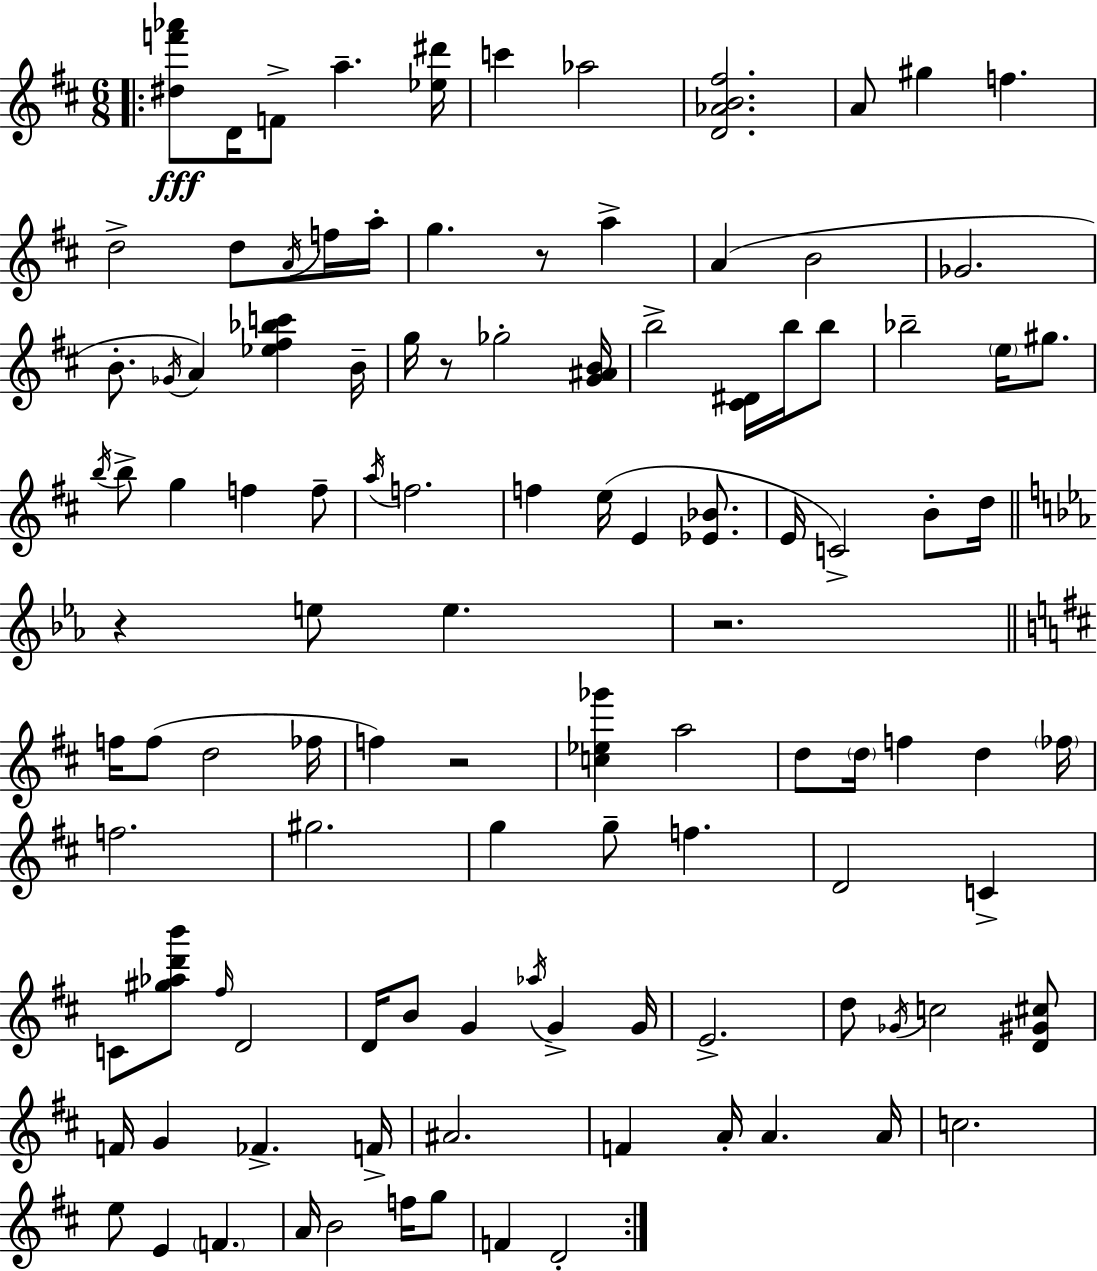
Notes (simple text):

[D#5,F6,Ab6]/e D4/s F4/e A5/q. [Eb5,D#6]/s C6/q Ab5/h [D4,Ab4,B4,F#5]/h. A4/e G#5/q F5/q. D5/h D5/e {A4/s} F5/s A5/s G5/q. R/e A5/q A4/q B4/h Gb4/h. B4/e. {Gb4/s} A4/q [Eb5,F#5,Bb5,C6]/q B4/s G5/s R/e Gb5/h [G4,A#4,B4]/s B5/h [C#4,D#4]/s B5/s B5/e Bb5/h E5/s G#5/e. {B5/s} B5/e G5/q F5/q F5/e {A5/s} F5/h. F5/q E5/s E4/q [Eb4,Bb4]/e. E4/s C4/h B4/e D5/s R/q E5/e E5/q. R/h. F5/s F5/e D5/h Fb5/s F5/q R/h [C5,Eb5,Gb6]/q A5/h D5/e D5/s F5/q D5/q Fb5/s F5/h. G#5/h. G5/q G5/e F5/q. D4/h C4/q C4/e [G#5,Ab5,D6,B6]/e {F#5/s} D4/h D4/s B4/e G4/q {Ab5/s} G4/q G4/s E4/h. D5/e {Gb4/s} C5/h [D4,G#4,C#5]/e F4/s G4/q Fb4/q. F4/s A#4/h. F4/q A4/s A4/q. A4/s C5/h. E5/e E4/q F4/q. A4/s B4/h F5/s G5/e F4/q D4/h